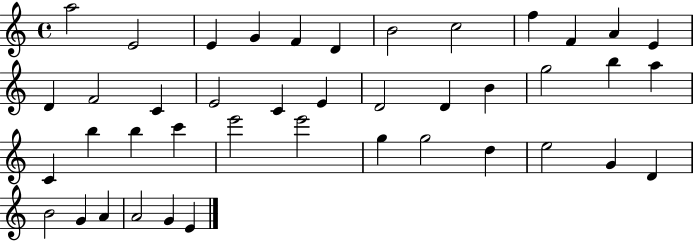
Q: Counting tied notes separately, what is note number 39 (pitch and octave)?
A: A4